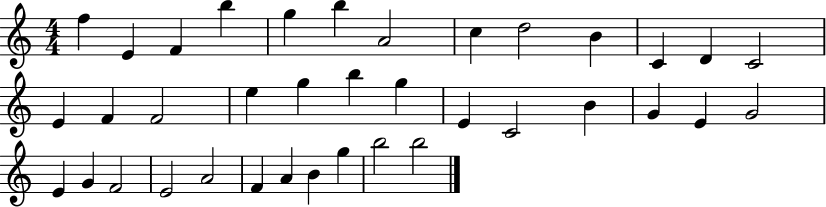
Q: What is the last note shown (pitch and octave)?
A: B5